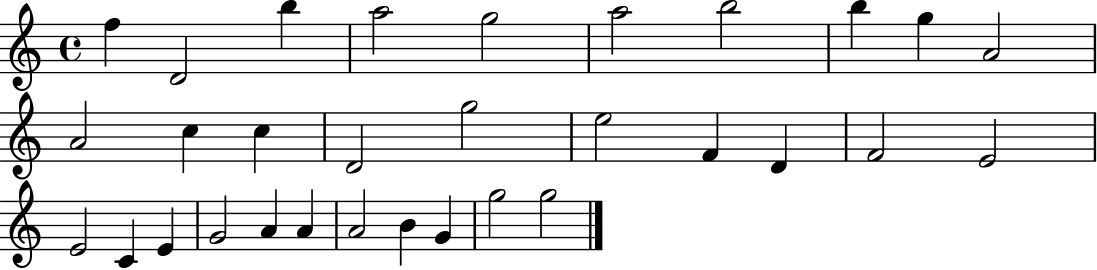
F5/q D4/h B5/q A5/h G5/h A5/h B5/h B5/q G5/q A4/h A4/h C5/q C5/q D4/h G5/h E5/h F4/q D4/q F4/h E4/h E4/h C4/q E4/q G4/h A4/q A4/q A4/h B4/q G4/q G5/h G5/h